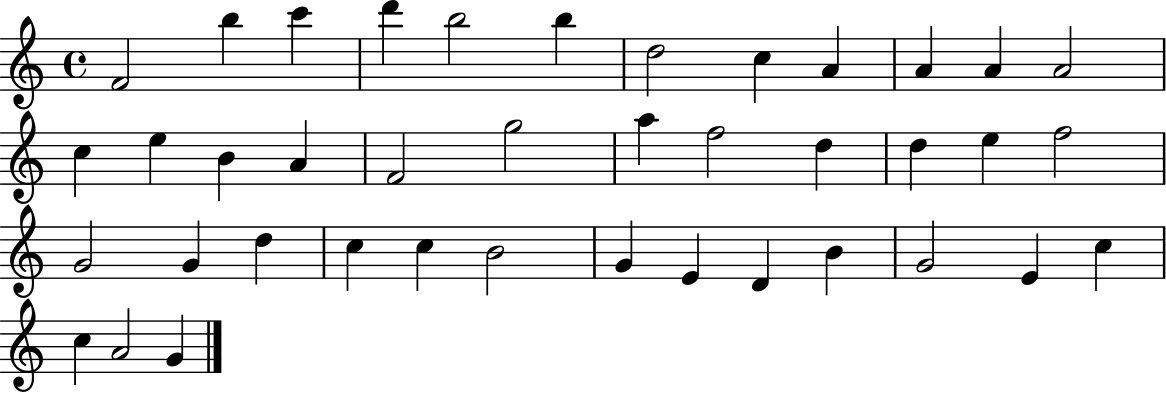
X:1
T:
M:C
L:1/8
K:C
F4 b2 c'2 | d'2 b4 b2 | d4 c2 A2 | A2 A2 A4 |
c2 e2 B2 A2 | F4 g4 | a2 f4 d2 | d2 e2 f4 |
G4 G2 d2 | c2 c2 B4 | G2 E2 D2 B2 | G4 E2 c2 |
c2 A4 G2 |]